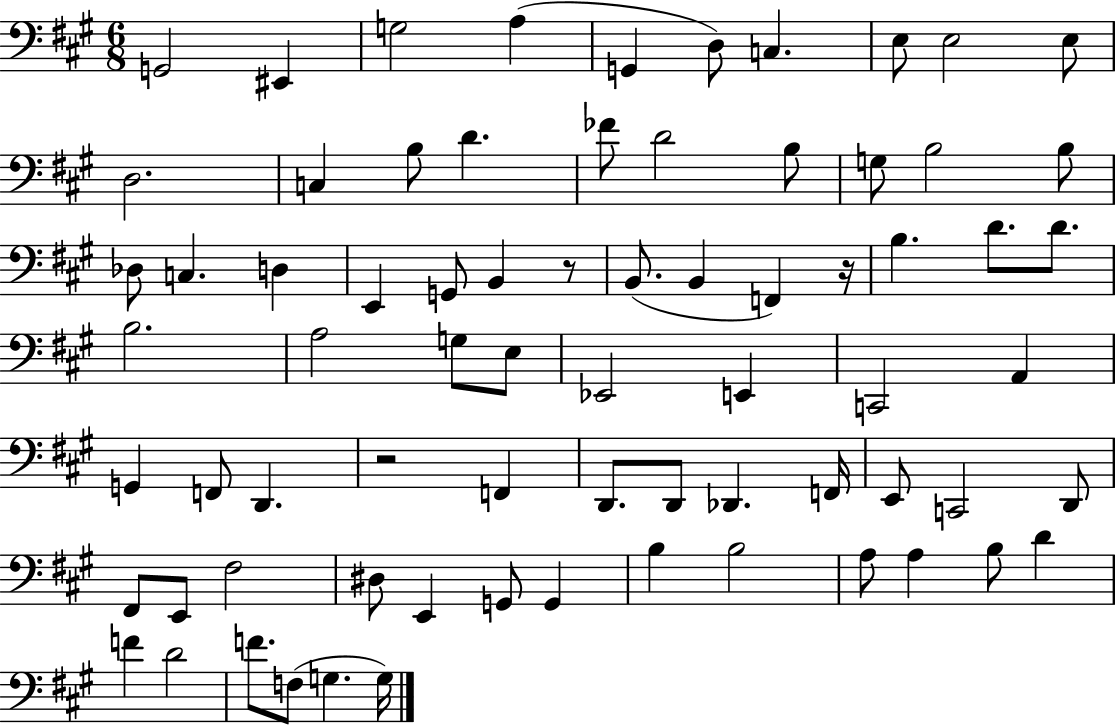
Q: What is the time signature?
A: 6/8